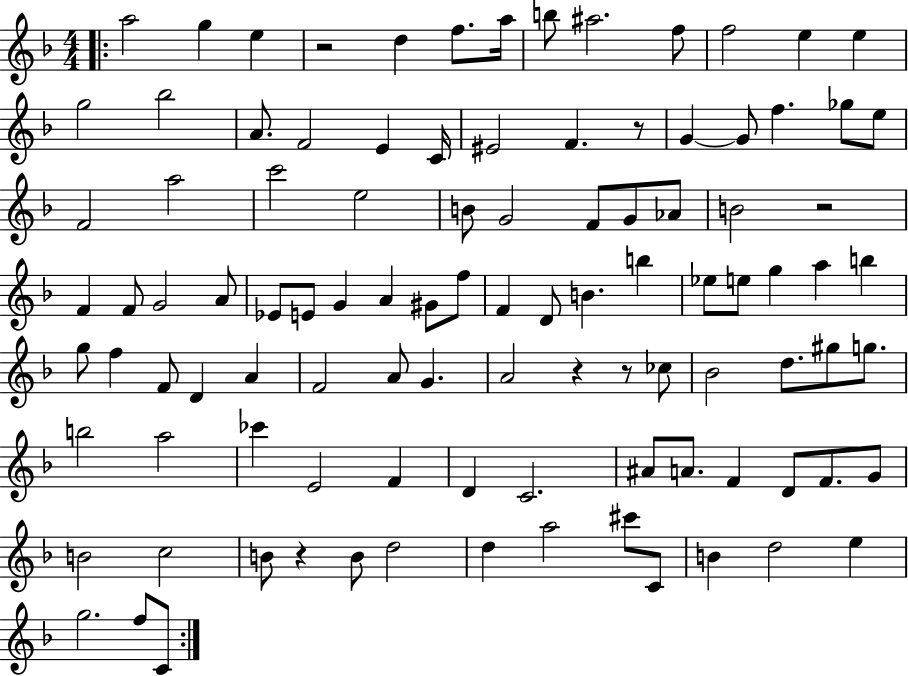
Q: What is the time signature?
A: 4/4